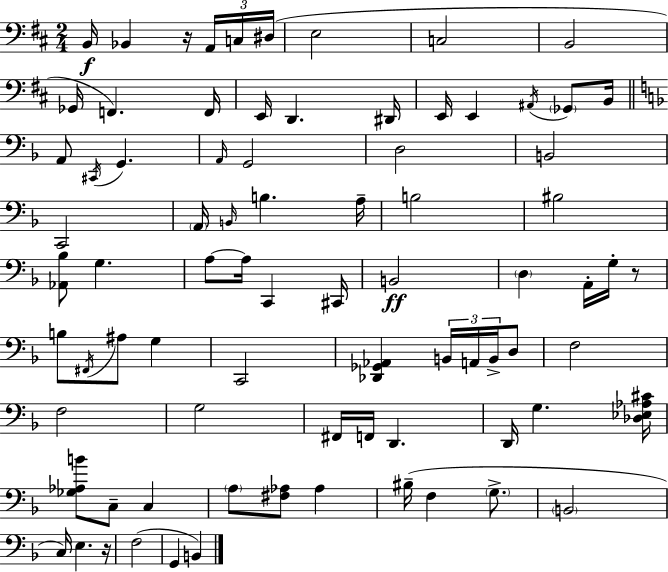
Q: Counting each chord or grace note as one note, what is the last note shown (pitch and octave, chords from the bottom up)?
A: B2